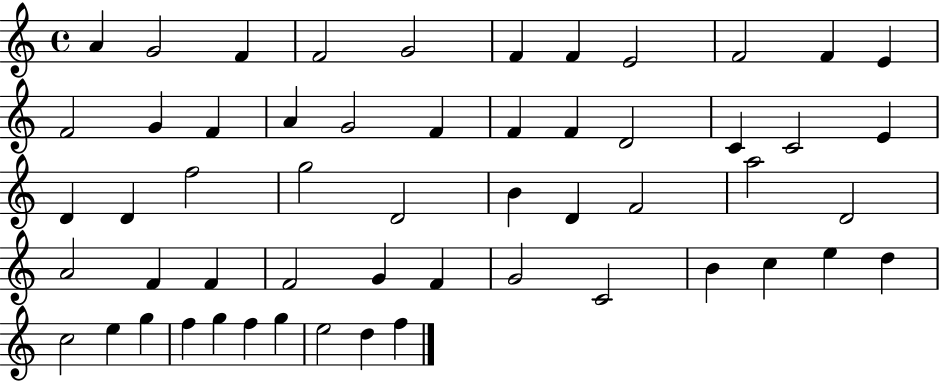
X:1
T:
M:C
L:1/8
K:C
A2 G4 F2 | F4 G4 | F2 F2 E4 | F4 F2 E2 |
F4 G2 F2 | A2 G4 F2 | F2 F2 D4 | C2 C4 E2 |
D2 D2 f4 | g4 D4 | B2 D2 F4 | a4 D4 |
A4 F2 F2 | F4 G2 F2 | G4 C4 | B2 c2 e2 d2 |
c4 e2 g2 | f2 g2 f2 g2 | e4 d2 f2 |]